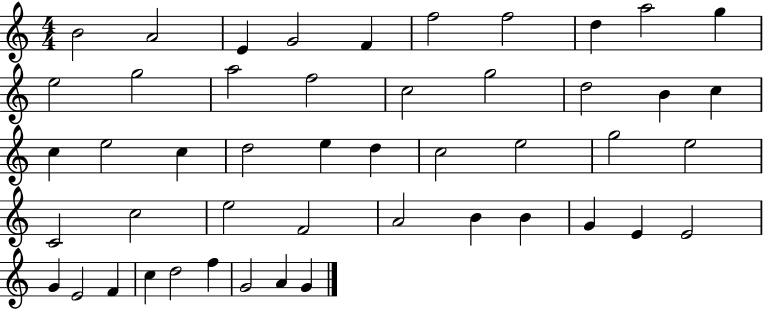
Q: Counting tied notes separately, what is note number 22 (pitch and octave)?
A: C5